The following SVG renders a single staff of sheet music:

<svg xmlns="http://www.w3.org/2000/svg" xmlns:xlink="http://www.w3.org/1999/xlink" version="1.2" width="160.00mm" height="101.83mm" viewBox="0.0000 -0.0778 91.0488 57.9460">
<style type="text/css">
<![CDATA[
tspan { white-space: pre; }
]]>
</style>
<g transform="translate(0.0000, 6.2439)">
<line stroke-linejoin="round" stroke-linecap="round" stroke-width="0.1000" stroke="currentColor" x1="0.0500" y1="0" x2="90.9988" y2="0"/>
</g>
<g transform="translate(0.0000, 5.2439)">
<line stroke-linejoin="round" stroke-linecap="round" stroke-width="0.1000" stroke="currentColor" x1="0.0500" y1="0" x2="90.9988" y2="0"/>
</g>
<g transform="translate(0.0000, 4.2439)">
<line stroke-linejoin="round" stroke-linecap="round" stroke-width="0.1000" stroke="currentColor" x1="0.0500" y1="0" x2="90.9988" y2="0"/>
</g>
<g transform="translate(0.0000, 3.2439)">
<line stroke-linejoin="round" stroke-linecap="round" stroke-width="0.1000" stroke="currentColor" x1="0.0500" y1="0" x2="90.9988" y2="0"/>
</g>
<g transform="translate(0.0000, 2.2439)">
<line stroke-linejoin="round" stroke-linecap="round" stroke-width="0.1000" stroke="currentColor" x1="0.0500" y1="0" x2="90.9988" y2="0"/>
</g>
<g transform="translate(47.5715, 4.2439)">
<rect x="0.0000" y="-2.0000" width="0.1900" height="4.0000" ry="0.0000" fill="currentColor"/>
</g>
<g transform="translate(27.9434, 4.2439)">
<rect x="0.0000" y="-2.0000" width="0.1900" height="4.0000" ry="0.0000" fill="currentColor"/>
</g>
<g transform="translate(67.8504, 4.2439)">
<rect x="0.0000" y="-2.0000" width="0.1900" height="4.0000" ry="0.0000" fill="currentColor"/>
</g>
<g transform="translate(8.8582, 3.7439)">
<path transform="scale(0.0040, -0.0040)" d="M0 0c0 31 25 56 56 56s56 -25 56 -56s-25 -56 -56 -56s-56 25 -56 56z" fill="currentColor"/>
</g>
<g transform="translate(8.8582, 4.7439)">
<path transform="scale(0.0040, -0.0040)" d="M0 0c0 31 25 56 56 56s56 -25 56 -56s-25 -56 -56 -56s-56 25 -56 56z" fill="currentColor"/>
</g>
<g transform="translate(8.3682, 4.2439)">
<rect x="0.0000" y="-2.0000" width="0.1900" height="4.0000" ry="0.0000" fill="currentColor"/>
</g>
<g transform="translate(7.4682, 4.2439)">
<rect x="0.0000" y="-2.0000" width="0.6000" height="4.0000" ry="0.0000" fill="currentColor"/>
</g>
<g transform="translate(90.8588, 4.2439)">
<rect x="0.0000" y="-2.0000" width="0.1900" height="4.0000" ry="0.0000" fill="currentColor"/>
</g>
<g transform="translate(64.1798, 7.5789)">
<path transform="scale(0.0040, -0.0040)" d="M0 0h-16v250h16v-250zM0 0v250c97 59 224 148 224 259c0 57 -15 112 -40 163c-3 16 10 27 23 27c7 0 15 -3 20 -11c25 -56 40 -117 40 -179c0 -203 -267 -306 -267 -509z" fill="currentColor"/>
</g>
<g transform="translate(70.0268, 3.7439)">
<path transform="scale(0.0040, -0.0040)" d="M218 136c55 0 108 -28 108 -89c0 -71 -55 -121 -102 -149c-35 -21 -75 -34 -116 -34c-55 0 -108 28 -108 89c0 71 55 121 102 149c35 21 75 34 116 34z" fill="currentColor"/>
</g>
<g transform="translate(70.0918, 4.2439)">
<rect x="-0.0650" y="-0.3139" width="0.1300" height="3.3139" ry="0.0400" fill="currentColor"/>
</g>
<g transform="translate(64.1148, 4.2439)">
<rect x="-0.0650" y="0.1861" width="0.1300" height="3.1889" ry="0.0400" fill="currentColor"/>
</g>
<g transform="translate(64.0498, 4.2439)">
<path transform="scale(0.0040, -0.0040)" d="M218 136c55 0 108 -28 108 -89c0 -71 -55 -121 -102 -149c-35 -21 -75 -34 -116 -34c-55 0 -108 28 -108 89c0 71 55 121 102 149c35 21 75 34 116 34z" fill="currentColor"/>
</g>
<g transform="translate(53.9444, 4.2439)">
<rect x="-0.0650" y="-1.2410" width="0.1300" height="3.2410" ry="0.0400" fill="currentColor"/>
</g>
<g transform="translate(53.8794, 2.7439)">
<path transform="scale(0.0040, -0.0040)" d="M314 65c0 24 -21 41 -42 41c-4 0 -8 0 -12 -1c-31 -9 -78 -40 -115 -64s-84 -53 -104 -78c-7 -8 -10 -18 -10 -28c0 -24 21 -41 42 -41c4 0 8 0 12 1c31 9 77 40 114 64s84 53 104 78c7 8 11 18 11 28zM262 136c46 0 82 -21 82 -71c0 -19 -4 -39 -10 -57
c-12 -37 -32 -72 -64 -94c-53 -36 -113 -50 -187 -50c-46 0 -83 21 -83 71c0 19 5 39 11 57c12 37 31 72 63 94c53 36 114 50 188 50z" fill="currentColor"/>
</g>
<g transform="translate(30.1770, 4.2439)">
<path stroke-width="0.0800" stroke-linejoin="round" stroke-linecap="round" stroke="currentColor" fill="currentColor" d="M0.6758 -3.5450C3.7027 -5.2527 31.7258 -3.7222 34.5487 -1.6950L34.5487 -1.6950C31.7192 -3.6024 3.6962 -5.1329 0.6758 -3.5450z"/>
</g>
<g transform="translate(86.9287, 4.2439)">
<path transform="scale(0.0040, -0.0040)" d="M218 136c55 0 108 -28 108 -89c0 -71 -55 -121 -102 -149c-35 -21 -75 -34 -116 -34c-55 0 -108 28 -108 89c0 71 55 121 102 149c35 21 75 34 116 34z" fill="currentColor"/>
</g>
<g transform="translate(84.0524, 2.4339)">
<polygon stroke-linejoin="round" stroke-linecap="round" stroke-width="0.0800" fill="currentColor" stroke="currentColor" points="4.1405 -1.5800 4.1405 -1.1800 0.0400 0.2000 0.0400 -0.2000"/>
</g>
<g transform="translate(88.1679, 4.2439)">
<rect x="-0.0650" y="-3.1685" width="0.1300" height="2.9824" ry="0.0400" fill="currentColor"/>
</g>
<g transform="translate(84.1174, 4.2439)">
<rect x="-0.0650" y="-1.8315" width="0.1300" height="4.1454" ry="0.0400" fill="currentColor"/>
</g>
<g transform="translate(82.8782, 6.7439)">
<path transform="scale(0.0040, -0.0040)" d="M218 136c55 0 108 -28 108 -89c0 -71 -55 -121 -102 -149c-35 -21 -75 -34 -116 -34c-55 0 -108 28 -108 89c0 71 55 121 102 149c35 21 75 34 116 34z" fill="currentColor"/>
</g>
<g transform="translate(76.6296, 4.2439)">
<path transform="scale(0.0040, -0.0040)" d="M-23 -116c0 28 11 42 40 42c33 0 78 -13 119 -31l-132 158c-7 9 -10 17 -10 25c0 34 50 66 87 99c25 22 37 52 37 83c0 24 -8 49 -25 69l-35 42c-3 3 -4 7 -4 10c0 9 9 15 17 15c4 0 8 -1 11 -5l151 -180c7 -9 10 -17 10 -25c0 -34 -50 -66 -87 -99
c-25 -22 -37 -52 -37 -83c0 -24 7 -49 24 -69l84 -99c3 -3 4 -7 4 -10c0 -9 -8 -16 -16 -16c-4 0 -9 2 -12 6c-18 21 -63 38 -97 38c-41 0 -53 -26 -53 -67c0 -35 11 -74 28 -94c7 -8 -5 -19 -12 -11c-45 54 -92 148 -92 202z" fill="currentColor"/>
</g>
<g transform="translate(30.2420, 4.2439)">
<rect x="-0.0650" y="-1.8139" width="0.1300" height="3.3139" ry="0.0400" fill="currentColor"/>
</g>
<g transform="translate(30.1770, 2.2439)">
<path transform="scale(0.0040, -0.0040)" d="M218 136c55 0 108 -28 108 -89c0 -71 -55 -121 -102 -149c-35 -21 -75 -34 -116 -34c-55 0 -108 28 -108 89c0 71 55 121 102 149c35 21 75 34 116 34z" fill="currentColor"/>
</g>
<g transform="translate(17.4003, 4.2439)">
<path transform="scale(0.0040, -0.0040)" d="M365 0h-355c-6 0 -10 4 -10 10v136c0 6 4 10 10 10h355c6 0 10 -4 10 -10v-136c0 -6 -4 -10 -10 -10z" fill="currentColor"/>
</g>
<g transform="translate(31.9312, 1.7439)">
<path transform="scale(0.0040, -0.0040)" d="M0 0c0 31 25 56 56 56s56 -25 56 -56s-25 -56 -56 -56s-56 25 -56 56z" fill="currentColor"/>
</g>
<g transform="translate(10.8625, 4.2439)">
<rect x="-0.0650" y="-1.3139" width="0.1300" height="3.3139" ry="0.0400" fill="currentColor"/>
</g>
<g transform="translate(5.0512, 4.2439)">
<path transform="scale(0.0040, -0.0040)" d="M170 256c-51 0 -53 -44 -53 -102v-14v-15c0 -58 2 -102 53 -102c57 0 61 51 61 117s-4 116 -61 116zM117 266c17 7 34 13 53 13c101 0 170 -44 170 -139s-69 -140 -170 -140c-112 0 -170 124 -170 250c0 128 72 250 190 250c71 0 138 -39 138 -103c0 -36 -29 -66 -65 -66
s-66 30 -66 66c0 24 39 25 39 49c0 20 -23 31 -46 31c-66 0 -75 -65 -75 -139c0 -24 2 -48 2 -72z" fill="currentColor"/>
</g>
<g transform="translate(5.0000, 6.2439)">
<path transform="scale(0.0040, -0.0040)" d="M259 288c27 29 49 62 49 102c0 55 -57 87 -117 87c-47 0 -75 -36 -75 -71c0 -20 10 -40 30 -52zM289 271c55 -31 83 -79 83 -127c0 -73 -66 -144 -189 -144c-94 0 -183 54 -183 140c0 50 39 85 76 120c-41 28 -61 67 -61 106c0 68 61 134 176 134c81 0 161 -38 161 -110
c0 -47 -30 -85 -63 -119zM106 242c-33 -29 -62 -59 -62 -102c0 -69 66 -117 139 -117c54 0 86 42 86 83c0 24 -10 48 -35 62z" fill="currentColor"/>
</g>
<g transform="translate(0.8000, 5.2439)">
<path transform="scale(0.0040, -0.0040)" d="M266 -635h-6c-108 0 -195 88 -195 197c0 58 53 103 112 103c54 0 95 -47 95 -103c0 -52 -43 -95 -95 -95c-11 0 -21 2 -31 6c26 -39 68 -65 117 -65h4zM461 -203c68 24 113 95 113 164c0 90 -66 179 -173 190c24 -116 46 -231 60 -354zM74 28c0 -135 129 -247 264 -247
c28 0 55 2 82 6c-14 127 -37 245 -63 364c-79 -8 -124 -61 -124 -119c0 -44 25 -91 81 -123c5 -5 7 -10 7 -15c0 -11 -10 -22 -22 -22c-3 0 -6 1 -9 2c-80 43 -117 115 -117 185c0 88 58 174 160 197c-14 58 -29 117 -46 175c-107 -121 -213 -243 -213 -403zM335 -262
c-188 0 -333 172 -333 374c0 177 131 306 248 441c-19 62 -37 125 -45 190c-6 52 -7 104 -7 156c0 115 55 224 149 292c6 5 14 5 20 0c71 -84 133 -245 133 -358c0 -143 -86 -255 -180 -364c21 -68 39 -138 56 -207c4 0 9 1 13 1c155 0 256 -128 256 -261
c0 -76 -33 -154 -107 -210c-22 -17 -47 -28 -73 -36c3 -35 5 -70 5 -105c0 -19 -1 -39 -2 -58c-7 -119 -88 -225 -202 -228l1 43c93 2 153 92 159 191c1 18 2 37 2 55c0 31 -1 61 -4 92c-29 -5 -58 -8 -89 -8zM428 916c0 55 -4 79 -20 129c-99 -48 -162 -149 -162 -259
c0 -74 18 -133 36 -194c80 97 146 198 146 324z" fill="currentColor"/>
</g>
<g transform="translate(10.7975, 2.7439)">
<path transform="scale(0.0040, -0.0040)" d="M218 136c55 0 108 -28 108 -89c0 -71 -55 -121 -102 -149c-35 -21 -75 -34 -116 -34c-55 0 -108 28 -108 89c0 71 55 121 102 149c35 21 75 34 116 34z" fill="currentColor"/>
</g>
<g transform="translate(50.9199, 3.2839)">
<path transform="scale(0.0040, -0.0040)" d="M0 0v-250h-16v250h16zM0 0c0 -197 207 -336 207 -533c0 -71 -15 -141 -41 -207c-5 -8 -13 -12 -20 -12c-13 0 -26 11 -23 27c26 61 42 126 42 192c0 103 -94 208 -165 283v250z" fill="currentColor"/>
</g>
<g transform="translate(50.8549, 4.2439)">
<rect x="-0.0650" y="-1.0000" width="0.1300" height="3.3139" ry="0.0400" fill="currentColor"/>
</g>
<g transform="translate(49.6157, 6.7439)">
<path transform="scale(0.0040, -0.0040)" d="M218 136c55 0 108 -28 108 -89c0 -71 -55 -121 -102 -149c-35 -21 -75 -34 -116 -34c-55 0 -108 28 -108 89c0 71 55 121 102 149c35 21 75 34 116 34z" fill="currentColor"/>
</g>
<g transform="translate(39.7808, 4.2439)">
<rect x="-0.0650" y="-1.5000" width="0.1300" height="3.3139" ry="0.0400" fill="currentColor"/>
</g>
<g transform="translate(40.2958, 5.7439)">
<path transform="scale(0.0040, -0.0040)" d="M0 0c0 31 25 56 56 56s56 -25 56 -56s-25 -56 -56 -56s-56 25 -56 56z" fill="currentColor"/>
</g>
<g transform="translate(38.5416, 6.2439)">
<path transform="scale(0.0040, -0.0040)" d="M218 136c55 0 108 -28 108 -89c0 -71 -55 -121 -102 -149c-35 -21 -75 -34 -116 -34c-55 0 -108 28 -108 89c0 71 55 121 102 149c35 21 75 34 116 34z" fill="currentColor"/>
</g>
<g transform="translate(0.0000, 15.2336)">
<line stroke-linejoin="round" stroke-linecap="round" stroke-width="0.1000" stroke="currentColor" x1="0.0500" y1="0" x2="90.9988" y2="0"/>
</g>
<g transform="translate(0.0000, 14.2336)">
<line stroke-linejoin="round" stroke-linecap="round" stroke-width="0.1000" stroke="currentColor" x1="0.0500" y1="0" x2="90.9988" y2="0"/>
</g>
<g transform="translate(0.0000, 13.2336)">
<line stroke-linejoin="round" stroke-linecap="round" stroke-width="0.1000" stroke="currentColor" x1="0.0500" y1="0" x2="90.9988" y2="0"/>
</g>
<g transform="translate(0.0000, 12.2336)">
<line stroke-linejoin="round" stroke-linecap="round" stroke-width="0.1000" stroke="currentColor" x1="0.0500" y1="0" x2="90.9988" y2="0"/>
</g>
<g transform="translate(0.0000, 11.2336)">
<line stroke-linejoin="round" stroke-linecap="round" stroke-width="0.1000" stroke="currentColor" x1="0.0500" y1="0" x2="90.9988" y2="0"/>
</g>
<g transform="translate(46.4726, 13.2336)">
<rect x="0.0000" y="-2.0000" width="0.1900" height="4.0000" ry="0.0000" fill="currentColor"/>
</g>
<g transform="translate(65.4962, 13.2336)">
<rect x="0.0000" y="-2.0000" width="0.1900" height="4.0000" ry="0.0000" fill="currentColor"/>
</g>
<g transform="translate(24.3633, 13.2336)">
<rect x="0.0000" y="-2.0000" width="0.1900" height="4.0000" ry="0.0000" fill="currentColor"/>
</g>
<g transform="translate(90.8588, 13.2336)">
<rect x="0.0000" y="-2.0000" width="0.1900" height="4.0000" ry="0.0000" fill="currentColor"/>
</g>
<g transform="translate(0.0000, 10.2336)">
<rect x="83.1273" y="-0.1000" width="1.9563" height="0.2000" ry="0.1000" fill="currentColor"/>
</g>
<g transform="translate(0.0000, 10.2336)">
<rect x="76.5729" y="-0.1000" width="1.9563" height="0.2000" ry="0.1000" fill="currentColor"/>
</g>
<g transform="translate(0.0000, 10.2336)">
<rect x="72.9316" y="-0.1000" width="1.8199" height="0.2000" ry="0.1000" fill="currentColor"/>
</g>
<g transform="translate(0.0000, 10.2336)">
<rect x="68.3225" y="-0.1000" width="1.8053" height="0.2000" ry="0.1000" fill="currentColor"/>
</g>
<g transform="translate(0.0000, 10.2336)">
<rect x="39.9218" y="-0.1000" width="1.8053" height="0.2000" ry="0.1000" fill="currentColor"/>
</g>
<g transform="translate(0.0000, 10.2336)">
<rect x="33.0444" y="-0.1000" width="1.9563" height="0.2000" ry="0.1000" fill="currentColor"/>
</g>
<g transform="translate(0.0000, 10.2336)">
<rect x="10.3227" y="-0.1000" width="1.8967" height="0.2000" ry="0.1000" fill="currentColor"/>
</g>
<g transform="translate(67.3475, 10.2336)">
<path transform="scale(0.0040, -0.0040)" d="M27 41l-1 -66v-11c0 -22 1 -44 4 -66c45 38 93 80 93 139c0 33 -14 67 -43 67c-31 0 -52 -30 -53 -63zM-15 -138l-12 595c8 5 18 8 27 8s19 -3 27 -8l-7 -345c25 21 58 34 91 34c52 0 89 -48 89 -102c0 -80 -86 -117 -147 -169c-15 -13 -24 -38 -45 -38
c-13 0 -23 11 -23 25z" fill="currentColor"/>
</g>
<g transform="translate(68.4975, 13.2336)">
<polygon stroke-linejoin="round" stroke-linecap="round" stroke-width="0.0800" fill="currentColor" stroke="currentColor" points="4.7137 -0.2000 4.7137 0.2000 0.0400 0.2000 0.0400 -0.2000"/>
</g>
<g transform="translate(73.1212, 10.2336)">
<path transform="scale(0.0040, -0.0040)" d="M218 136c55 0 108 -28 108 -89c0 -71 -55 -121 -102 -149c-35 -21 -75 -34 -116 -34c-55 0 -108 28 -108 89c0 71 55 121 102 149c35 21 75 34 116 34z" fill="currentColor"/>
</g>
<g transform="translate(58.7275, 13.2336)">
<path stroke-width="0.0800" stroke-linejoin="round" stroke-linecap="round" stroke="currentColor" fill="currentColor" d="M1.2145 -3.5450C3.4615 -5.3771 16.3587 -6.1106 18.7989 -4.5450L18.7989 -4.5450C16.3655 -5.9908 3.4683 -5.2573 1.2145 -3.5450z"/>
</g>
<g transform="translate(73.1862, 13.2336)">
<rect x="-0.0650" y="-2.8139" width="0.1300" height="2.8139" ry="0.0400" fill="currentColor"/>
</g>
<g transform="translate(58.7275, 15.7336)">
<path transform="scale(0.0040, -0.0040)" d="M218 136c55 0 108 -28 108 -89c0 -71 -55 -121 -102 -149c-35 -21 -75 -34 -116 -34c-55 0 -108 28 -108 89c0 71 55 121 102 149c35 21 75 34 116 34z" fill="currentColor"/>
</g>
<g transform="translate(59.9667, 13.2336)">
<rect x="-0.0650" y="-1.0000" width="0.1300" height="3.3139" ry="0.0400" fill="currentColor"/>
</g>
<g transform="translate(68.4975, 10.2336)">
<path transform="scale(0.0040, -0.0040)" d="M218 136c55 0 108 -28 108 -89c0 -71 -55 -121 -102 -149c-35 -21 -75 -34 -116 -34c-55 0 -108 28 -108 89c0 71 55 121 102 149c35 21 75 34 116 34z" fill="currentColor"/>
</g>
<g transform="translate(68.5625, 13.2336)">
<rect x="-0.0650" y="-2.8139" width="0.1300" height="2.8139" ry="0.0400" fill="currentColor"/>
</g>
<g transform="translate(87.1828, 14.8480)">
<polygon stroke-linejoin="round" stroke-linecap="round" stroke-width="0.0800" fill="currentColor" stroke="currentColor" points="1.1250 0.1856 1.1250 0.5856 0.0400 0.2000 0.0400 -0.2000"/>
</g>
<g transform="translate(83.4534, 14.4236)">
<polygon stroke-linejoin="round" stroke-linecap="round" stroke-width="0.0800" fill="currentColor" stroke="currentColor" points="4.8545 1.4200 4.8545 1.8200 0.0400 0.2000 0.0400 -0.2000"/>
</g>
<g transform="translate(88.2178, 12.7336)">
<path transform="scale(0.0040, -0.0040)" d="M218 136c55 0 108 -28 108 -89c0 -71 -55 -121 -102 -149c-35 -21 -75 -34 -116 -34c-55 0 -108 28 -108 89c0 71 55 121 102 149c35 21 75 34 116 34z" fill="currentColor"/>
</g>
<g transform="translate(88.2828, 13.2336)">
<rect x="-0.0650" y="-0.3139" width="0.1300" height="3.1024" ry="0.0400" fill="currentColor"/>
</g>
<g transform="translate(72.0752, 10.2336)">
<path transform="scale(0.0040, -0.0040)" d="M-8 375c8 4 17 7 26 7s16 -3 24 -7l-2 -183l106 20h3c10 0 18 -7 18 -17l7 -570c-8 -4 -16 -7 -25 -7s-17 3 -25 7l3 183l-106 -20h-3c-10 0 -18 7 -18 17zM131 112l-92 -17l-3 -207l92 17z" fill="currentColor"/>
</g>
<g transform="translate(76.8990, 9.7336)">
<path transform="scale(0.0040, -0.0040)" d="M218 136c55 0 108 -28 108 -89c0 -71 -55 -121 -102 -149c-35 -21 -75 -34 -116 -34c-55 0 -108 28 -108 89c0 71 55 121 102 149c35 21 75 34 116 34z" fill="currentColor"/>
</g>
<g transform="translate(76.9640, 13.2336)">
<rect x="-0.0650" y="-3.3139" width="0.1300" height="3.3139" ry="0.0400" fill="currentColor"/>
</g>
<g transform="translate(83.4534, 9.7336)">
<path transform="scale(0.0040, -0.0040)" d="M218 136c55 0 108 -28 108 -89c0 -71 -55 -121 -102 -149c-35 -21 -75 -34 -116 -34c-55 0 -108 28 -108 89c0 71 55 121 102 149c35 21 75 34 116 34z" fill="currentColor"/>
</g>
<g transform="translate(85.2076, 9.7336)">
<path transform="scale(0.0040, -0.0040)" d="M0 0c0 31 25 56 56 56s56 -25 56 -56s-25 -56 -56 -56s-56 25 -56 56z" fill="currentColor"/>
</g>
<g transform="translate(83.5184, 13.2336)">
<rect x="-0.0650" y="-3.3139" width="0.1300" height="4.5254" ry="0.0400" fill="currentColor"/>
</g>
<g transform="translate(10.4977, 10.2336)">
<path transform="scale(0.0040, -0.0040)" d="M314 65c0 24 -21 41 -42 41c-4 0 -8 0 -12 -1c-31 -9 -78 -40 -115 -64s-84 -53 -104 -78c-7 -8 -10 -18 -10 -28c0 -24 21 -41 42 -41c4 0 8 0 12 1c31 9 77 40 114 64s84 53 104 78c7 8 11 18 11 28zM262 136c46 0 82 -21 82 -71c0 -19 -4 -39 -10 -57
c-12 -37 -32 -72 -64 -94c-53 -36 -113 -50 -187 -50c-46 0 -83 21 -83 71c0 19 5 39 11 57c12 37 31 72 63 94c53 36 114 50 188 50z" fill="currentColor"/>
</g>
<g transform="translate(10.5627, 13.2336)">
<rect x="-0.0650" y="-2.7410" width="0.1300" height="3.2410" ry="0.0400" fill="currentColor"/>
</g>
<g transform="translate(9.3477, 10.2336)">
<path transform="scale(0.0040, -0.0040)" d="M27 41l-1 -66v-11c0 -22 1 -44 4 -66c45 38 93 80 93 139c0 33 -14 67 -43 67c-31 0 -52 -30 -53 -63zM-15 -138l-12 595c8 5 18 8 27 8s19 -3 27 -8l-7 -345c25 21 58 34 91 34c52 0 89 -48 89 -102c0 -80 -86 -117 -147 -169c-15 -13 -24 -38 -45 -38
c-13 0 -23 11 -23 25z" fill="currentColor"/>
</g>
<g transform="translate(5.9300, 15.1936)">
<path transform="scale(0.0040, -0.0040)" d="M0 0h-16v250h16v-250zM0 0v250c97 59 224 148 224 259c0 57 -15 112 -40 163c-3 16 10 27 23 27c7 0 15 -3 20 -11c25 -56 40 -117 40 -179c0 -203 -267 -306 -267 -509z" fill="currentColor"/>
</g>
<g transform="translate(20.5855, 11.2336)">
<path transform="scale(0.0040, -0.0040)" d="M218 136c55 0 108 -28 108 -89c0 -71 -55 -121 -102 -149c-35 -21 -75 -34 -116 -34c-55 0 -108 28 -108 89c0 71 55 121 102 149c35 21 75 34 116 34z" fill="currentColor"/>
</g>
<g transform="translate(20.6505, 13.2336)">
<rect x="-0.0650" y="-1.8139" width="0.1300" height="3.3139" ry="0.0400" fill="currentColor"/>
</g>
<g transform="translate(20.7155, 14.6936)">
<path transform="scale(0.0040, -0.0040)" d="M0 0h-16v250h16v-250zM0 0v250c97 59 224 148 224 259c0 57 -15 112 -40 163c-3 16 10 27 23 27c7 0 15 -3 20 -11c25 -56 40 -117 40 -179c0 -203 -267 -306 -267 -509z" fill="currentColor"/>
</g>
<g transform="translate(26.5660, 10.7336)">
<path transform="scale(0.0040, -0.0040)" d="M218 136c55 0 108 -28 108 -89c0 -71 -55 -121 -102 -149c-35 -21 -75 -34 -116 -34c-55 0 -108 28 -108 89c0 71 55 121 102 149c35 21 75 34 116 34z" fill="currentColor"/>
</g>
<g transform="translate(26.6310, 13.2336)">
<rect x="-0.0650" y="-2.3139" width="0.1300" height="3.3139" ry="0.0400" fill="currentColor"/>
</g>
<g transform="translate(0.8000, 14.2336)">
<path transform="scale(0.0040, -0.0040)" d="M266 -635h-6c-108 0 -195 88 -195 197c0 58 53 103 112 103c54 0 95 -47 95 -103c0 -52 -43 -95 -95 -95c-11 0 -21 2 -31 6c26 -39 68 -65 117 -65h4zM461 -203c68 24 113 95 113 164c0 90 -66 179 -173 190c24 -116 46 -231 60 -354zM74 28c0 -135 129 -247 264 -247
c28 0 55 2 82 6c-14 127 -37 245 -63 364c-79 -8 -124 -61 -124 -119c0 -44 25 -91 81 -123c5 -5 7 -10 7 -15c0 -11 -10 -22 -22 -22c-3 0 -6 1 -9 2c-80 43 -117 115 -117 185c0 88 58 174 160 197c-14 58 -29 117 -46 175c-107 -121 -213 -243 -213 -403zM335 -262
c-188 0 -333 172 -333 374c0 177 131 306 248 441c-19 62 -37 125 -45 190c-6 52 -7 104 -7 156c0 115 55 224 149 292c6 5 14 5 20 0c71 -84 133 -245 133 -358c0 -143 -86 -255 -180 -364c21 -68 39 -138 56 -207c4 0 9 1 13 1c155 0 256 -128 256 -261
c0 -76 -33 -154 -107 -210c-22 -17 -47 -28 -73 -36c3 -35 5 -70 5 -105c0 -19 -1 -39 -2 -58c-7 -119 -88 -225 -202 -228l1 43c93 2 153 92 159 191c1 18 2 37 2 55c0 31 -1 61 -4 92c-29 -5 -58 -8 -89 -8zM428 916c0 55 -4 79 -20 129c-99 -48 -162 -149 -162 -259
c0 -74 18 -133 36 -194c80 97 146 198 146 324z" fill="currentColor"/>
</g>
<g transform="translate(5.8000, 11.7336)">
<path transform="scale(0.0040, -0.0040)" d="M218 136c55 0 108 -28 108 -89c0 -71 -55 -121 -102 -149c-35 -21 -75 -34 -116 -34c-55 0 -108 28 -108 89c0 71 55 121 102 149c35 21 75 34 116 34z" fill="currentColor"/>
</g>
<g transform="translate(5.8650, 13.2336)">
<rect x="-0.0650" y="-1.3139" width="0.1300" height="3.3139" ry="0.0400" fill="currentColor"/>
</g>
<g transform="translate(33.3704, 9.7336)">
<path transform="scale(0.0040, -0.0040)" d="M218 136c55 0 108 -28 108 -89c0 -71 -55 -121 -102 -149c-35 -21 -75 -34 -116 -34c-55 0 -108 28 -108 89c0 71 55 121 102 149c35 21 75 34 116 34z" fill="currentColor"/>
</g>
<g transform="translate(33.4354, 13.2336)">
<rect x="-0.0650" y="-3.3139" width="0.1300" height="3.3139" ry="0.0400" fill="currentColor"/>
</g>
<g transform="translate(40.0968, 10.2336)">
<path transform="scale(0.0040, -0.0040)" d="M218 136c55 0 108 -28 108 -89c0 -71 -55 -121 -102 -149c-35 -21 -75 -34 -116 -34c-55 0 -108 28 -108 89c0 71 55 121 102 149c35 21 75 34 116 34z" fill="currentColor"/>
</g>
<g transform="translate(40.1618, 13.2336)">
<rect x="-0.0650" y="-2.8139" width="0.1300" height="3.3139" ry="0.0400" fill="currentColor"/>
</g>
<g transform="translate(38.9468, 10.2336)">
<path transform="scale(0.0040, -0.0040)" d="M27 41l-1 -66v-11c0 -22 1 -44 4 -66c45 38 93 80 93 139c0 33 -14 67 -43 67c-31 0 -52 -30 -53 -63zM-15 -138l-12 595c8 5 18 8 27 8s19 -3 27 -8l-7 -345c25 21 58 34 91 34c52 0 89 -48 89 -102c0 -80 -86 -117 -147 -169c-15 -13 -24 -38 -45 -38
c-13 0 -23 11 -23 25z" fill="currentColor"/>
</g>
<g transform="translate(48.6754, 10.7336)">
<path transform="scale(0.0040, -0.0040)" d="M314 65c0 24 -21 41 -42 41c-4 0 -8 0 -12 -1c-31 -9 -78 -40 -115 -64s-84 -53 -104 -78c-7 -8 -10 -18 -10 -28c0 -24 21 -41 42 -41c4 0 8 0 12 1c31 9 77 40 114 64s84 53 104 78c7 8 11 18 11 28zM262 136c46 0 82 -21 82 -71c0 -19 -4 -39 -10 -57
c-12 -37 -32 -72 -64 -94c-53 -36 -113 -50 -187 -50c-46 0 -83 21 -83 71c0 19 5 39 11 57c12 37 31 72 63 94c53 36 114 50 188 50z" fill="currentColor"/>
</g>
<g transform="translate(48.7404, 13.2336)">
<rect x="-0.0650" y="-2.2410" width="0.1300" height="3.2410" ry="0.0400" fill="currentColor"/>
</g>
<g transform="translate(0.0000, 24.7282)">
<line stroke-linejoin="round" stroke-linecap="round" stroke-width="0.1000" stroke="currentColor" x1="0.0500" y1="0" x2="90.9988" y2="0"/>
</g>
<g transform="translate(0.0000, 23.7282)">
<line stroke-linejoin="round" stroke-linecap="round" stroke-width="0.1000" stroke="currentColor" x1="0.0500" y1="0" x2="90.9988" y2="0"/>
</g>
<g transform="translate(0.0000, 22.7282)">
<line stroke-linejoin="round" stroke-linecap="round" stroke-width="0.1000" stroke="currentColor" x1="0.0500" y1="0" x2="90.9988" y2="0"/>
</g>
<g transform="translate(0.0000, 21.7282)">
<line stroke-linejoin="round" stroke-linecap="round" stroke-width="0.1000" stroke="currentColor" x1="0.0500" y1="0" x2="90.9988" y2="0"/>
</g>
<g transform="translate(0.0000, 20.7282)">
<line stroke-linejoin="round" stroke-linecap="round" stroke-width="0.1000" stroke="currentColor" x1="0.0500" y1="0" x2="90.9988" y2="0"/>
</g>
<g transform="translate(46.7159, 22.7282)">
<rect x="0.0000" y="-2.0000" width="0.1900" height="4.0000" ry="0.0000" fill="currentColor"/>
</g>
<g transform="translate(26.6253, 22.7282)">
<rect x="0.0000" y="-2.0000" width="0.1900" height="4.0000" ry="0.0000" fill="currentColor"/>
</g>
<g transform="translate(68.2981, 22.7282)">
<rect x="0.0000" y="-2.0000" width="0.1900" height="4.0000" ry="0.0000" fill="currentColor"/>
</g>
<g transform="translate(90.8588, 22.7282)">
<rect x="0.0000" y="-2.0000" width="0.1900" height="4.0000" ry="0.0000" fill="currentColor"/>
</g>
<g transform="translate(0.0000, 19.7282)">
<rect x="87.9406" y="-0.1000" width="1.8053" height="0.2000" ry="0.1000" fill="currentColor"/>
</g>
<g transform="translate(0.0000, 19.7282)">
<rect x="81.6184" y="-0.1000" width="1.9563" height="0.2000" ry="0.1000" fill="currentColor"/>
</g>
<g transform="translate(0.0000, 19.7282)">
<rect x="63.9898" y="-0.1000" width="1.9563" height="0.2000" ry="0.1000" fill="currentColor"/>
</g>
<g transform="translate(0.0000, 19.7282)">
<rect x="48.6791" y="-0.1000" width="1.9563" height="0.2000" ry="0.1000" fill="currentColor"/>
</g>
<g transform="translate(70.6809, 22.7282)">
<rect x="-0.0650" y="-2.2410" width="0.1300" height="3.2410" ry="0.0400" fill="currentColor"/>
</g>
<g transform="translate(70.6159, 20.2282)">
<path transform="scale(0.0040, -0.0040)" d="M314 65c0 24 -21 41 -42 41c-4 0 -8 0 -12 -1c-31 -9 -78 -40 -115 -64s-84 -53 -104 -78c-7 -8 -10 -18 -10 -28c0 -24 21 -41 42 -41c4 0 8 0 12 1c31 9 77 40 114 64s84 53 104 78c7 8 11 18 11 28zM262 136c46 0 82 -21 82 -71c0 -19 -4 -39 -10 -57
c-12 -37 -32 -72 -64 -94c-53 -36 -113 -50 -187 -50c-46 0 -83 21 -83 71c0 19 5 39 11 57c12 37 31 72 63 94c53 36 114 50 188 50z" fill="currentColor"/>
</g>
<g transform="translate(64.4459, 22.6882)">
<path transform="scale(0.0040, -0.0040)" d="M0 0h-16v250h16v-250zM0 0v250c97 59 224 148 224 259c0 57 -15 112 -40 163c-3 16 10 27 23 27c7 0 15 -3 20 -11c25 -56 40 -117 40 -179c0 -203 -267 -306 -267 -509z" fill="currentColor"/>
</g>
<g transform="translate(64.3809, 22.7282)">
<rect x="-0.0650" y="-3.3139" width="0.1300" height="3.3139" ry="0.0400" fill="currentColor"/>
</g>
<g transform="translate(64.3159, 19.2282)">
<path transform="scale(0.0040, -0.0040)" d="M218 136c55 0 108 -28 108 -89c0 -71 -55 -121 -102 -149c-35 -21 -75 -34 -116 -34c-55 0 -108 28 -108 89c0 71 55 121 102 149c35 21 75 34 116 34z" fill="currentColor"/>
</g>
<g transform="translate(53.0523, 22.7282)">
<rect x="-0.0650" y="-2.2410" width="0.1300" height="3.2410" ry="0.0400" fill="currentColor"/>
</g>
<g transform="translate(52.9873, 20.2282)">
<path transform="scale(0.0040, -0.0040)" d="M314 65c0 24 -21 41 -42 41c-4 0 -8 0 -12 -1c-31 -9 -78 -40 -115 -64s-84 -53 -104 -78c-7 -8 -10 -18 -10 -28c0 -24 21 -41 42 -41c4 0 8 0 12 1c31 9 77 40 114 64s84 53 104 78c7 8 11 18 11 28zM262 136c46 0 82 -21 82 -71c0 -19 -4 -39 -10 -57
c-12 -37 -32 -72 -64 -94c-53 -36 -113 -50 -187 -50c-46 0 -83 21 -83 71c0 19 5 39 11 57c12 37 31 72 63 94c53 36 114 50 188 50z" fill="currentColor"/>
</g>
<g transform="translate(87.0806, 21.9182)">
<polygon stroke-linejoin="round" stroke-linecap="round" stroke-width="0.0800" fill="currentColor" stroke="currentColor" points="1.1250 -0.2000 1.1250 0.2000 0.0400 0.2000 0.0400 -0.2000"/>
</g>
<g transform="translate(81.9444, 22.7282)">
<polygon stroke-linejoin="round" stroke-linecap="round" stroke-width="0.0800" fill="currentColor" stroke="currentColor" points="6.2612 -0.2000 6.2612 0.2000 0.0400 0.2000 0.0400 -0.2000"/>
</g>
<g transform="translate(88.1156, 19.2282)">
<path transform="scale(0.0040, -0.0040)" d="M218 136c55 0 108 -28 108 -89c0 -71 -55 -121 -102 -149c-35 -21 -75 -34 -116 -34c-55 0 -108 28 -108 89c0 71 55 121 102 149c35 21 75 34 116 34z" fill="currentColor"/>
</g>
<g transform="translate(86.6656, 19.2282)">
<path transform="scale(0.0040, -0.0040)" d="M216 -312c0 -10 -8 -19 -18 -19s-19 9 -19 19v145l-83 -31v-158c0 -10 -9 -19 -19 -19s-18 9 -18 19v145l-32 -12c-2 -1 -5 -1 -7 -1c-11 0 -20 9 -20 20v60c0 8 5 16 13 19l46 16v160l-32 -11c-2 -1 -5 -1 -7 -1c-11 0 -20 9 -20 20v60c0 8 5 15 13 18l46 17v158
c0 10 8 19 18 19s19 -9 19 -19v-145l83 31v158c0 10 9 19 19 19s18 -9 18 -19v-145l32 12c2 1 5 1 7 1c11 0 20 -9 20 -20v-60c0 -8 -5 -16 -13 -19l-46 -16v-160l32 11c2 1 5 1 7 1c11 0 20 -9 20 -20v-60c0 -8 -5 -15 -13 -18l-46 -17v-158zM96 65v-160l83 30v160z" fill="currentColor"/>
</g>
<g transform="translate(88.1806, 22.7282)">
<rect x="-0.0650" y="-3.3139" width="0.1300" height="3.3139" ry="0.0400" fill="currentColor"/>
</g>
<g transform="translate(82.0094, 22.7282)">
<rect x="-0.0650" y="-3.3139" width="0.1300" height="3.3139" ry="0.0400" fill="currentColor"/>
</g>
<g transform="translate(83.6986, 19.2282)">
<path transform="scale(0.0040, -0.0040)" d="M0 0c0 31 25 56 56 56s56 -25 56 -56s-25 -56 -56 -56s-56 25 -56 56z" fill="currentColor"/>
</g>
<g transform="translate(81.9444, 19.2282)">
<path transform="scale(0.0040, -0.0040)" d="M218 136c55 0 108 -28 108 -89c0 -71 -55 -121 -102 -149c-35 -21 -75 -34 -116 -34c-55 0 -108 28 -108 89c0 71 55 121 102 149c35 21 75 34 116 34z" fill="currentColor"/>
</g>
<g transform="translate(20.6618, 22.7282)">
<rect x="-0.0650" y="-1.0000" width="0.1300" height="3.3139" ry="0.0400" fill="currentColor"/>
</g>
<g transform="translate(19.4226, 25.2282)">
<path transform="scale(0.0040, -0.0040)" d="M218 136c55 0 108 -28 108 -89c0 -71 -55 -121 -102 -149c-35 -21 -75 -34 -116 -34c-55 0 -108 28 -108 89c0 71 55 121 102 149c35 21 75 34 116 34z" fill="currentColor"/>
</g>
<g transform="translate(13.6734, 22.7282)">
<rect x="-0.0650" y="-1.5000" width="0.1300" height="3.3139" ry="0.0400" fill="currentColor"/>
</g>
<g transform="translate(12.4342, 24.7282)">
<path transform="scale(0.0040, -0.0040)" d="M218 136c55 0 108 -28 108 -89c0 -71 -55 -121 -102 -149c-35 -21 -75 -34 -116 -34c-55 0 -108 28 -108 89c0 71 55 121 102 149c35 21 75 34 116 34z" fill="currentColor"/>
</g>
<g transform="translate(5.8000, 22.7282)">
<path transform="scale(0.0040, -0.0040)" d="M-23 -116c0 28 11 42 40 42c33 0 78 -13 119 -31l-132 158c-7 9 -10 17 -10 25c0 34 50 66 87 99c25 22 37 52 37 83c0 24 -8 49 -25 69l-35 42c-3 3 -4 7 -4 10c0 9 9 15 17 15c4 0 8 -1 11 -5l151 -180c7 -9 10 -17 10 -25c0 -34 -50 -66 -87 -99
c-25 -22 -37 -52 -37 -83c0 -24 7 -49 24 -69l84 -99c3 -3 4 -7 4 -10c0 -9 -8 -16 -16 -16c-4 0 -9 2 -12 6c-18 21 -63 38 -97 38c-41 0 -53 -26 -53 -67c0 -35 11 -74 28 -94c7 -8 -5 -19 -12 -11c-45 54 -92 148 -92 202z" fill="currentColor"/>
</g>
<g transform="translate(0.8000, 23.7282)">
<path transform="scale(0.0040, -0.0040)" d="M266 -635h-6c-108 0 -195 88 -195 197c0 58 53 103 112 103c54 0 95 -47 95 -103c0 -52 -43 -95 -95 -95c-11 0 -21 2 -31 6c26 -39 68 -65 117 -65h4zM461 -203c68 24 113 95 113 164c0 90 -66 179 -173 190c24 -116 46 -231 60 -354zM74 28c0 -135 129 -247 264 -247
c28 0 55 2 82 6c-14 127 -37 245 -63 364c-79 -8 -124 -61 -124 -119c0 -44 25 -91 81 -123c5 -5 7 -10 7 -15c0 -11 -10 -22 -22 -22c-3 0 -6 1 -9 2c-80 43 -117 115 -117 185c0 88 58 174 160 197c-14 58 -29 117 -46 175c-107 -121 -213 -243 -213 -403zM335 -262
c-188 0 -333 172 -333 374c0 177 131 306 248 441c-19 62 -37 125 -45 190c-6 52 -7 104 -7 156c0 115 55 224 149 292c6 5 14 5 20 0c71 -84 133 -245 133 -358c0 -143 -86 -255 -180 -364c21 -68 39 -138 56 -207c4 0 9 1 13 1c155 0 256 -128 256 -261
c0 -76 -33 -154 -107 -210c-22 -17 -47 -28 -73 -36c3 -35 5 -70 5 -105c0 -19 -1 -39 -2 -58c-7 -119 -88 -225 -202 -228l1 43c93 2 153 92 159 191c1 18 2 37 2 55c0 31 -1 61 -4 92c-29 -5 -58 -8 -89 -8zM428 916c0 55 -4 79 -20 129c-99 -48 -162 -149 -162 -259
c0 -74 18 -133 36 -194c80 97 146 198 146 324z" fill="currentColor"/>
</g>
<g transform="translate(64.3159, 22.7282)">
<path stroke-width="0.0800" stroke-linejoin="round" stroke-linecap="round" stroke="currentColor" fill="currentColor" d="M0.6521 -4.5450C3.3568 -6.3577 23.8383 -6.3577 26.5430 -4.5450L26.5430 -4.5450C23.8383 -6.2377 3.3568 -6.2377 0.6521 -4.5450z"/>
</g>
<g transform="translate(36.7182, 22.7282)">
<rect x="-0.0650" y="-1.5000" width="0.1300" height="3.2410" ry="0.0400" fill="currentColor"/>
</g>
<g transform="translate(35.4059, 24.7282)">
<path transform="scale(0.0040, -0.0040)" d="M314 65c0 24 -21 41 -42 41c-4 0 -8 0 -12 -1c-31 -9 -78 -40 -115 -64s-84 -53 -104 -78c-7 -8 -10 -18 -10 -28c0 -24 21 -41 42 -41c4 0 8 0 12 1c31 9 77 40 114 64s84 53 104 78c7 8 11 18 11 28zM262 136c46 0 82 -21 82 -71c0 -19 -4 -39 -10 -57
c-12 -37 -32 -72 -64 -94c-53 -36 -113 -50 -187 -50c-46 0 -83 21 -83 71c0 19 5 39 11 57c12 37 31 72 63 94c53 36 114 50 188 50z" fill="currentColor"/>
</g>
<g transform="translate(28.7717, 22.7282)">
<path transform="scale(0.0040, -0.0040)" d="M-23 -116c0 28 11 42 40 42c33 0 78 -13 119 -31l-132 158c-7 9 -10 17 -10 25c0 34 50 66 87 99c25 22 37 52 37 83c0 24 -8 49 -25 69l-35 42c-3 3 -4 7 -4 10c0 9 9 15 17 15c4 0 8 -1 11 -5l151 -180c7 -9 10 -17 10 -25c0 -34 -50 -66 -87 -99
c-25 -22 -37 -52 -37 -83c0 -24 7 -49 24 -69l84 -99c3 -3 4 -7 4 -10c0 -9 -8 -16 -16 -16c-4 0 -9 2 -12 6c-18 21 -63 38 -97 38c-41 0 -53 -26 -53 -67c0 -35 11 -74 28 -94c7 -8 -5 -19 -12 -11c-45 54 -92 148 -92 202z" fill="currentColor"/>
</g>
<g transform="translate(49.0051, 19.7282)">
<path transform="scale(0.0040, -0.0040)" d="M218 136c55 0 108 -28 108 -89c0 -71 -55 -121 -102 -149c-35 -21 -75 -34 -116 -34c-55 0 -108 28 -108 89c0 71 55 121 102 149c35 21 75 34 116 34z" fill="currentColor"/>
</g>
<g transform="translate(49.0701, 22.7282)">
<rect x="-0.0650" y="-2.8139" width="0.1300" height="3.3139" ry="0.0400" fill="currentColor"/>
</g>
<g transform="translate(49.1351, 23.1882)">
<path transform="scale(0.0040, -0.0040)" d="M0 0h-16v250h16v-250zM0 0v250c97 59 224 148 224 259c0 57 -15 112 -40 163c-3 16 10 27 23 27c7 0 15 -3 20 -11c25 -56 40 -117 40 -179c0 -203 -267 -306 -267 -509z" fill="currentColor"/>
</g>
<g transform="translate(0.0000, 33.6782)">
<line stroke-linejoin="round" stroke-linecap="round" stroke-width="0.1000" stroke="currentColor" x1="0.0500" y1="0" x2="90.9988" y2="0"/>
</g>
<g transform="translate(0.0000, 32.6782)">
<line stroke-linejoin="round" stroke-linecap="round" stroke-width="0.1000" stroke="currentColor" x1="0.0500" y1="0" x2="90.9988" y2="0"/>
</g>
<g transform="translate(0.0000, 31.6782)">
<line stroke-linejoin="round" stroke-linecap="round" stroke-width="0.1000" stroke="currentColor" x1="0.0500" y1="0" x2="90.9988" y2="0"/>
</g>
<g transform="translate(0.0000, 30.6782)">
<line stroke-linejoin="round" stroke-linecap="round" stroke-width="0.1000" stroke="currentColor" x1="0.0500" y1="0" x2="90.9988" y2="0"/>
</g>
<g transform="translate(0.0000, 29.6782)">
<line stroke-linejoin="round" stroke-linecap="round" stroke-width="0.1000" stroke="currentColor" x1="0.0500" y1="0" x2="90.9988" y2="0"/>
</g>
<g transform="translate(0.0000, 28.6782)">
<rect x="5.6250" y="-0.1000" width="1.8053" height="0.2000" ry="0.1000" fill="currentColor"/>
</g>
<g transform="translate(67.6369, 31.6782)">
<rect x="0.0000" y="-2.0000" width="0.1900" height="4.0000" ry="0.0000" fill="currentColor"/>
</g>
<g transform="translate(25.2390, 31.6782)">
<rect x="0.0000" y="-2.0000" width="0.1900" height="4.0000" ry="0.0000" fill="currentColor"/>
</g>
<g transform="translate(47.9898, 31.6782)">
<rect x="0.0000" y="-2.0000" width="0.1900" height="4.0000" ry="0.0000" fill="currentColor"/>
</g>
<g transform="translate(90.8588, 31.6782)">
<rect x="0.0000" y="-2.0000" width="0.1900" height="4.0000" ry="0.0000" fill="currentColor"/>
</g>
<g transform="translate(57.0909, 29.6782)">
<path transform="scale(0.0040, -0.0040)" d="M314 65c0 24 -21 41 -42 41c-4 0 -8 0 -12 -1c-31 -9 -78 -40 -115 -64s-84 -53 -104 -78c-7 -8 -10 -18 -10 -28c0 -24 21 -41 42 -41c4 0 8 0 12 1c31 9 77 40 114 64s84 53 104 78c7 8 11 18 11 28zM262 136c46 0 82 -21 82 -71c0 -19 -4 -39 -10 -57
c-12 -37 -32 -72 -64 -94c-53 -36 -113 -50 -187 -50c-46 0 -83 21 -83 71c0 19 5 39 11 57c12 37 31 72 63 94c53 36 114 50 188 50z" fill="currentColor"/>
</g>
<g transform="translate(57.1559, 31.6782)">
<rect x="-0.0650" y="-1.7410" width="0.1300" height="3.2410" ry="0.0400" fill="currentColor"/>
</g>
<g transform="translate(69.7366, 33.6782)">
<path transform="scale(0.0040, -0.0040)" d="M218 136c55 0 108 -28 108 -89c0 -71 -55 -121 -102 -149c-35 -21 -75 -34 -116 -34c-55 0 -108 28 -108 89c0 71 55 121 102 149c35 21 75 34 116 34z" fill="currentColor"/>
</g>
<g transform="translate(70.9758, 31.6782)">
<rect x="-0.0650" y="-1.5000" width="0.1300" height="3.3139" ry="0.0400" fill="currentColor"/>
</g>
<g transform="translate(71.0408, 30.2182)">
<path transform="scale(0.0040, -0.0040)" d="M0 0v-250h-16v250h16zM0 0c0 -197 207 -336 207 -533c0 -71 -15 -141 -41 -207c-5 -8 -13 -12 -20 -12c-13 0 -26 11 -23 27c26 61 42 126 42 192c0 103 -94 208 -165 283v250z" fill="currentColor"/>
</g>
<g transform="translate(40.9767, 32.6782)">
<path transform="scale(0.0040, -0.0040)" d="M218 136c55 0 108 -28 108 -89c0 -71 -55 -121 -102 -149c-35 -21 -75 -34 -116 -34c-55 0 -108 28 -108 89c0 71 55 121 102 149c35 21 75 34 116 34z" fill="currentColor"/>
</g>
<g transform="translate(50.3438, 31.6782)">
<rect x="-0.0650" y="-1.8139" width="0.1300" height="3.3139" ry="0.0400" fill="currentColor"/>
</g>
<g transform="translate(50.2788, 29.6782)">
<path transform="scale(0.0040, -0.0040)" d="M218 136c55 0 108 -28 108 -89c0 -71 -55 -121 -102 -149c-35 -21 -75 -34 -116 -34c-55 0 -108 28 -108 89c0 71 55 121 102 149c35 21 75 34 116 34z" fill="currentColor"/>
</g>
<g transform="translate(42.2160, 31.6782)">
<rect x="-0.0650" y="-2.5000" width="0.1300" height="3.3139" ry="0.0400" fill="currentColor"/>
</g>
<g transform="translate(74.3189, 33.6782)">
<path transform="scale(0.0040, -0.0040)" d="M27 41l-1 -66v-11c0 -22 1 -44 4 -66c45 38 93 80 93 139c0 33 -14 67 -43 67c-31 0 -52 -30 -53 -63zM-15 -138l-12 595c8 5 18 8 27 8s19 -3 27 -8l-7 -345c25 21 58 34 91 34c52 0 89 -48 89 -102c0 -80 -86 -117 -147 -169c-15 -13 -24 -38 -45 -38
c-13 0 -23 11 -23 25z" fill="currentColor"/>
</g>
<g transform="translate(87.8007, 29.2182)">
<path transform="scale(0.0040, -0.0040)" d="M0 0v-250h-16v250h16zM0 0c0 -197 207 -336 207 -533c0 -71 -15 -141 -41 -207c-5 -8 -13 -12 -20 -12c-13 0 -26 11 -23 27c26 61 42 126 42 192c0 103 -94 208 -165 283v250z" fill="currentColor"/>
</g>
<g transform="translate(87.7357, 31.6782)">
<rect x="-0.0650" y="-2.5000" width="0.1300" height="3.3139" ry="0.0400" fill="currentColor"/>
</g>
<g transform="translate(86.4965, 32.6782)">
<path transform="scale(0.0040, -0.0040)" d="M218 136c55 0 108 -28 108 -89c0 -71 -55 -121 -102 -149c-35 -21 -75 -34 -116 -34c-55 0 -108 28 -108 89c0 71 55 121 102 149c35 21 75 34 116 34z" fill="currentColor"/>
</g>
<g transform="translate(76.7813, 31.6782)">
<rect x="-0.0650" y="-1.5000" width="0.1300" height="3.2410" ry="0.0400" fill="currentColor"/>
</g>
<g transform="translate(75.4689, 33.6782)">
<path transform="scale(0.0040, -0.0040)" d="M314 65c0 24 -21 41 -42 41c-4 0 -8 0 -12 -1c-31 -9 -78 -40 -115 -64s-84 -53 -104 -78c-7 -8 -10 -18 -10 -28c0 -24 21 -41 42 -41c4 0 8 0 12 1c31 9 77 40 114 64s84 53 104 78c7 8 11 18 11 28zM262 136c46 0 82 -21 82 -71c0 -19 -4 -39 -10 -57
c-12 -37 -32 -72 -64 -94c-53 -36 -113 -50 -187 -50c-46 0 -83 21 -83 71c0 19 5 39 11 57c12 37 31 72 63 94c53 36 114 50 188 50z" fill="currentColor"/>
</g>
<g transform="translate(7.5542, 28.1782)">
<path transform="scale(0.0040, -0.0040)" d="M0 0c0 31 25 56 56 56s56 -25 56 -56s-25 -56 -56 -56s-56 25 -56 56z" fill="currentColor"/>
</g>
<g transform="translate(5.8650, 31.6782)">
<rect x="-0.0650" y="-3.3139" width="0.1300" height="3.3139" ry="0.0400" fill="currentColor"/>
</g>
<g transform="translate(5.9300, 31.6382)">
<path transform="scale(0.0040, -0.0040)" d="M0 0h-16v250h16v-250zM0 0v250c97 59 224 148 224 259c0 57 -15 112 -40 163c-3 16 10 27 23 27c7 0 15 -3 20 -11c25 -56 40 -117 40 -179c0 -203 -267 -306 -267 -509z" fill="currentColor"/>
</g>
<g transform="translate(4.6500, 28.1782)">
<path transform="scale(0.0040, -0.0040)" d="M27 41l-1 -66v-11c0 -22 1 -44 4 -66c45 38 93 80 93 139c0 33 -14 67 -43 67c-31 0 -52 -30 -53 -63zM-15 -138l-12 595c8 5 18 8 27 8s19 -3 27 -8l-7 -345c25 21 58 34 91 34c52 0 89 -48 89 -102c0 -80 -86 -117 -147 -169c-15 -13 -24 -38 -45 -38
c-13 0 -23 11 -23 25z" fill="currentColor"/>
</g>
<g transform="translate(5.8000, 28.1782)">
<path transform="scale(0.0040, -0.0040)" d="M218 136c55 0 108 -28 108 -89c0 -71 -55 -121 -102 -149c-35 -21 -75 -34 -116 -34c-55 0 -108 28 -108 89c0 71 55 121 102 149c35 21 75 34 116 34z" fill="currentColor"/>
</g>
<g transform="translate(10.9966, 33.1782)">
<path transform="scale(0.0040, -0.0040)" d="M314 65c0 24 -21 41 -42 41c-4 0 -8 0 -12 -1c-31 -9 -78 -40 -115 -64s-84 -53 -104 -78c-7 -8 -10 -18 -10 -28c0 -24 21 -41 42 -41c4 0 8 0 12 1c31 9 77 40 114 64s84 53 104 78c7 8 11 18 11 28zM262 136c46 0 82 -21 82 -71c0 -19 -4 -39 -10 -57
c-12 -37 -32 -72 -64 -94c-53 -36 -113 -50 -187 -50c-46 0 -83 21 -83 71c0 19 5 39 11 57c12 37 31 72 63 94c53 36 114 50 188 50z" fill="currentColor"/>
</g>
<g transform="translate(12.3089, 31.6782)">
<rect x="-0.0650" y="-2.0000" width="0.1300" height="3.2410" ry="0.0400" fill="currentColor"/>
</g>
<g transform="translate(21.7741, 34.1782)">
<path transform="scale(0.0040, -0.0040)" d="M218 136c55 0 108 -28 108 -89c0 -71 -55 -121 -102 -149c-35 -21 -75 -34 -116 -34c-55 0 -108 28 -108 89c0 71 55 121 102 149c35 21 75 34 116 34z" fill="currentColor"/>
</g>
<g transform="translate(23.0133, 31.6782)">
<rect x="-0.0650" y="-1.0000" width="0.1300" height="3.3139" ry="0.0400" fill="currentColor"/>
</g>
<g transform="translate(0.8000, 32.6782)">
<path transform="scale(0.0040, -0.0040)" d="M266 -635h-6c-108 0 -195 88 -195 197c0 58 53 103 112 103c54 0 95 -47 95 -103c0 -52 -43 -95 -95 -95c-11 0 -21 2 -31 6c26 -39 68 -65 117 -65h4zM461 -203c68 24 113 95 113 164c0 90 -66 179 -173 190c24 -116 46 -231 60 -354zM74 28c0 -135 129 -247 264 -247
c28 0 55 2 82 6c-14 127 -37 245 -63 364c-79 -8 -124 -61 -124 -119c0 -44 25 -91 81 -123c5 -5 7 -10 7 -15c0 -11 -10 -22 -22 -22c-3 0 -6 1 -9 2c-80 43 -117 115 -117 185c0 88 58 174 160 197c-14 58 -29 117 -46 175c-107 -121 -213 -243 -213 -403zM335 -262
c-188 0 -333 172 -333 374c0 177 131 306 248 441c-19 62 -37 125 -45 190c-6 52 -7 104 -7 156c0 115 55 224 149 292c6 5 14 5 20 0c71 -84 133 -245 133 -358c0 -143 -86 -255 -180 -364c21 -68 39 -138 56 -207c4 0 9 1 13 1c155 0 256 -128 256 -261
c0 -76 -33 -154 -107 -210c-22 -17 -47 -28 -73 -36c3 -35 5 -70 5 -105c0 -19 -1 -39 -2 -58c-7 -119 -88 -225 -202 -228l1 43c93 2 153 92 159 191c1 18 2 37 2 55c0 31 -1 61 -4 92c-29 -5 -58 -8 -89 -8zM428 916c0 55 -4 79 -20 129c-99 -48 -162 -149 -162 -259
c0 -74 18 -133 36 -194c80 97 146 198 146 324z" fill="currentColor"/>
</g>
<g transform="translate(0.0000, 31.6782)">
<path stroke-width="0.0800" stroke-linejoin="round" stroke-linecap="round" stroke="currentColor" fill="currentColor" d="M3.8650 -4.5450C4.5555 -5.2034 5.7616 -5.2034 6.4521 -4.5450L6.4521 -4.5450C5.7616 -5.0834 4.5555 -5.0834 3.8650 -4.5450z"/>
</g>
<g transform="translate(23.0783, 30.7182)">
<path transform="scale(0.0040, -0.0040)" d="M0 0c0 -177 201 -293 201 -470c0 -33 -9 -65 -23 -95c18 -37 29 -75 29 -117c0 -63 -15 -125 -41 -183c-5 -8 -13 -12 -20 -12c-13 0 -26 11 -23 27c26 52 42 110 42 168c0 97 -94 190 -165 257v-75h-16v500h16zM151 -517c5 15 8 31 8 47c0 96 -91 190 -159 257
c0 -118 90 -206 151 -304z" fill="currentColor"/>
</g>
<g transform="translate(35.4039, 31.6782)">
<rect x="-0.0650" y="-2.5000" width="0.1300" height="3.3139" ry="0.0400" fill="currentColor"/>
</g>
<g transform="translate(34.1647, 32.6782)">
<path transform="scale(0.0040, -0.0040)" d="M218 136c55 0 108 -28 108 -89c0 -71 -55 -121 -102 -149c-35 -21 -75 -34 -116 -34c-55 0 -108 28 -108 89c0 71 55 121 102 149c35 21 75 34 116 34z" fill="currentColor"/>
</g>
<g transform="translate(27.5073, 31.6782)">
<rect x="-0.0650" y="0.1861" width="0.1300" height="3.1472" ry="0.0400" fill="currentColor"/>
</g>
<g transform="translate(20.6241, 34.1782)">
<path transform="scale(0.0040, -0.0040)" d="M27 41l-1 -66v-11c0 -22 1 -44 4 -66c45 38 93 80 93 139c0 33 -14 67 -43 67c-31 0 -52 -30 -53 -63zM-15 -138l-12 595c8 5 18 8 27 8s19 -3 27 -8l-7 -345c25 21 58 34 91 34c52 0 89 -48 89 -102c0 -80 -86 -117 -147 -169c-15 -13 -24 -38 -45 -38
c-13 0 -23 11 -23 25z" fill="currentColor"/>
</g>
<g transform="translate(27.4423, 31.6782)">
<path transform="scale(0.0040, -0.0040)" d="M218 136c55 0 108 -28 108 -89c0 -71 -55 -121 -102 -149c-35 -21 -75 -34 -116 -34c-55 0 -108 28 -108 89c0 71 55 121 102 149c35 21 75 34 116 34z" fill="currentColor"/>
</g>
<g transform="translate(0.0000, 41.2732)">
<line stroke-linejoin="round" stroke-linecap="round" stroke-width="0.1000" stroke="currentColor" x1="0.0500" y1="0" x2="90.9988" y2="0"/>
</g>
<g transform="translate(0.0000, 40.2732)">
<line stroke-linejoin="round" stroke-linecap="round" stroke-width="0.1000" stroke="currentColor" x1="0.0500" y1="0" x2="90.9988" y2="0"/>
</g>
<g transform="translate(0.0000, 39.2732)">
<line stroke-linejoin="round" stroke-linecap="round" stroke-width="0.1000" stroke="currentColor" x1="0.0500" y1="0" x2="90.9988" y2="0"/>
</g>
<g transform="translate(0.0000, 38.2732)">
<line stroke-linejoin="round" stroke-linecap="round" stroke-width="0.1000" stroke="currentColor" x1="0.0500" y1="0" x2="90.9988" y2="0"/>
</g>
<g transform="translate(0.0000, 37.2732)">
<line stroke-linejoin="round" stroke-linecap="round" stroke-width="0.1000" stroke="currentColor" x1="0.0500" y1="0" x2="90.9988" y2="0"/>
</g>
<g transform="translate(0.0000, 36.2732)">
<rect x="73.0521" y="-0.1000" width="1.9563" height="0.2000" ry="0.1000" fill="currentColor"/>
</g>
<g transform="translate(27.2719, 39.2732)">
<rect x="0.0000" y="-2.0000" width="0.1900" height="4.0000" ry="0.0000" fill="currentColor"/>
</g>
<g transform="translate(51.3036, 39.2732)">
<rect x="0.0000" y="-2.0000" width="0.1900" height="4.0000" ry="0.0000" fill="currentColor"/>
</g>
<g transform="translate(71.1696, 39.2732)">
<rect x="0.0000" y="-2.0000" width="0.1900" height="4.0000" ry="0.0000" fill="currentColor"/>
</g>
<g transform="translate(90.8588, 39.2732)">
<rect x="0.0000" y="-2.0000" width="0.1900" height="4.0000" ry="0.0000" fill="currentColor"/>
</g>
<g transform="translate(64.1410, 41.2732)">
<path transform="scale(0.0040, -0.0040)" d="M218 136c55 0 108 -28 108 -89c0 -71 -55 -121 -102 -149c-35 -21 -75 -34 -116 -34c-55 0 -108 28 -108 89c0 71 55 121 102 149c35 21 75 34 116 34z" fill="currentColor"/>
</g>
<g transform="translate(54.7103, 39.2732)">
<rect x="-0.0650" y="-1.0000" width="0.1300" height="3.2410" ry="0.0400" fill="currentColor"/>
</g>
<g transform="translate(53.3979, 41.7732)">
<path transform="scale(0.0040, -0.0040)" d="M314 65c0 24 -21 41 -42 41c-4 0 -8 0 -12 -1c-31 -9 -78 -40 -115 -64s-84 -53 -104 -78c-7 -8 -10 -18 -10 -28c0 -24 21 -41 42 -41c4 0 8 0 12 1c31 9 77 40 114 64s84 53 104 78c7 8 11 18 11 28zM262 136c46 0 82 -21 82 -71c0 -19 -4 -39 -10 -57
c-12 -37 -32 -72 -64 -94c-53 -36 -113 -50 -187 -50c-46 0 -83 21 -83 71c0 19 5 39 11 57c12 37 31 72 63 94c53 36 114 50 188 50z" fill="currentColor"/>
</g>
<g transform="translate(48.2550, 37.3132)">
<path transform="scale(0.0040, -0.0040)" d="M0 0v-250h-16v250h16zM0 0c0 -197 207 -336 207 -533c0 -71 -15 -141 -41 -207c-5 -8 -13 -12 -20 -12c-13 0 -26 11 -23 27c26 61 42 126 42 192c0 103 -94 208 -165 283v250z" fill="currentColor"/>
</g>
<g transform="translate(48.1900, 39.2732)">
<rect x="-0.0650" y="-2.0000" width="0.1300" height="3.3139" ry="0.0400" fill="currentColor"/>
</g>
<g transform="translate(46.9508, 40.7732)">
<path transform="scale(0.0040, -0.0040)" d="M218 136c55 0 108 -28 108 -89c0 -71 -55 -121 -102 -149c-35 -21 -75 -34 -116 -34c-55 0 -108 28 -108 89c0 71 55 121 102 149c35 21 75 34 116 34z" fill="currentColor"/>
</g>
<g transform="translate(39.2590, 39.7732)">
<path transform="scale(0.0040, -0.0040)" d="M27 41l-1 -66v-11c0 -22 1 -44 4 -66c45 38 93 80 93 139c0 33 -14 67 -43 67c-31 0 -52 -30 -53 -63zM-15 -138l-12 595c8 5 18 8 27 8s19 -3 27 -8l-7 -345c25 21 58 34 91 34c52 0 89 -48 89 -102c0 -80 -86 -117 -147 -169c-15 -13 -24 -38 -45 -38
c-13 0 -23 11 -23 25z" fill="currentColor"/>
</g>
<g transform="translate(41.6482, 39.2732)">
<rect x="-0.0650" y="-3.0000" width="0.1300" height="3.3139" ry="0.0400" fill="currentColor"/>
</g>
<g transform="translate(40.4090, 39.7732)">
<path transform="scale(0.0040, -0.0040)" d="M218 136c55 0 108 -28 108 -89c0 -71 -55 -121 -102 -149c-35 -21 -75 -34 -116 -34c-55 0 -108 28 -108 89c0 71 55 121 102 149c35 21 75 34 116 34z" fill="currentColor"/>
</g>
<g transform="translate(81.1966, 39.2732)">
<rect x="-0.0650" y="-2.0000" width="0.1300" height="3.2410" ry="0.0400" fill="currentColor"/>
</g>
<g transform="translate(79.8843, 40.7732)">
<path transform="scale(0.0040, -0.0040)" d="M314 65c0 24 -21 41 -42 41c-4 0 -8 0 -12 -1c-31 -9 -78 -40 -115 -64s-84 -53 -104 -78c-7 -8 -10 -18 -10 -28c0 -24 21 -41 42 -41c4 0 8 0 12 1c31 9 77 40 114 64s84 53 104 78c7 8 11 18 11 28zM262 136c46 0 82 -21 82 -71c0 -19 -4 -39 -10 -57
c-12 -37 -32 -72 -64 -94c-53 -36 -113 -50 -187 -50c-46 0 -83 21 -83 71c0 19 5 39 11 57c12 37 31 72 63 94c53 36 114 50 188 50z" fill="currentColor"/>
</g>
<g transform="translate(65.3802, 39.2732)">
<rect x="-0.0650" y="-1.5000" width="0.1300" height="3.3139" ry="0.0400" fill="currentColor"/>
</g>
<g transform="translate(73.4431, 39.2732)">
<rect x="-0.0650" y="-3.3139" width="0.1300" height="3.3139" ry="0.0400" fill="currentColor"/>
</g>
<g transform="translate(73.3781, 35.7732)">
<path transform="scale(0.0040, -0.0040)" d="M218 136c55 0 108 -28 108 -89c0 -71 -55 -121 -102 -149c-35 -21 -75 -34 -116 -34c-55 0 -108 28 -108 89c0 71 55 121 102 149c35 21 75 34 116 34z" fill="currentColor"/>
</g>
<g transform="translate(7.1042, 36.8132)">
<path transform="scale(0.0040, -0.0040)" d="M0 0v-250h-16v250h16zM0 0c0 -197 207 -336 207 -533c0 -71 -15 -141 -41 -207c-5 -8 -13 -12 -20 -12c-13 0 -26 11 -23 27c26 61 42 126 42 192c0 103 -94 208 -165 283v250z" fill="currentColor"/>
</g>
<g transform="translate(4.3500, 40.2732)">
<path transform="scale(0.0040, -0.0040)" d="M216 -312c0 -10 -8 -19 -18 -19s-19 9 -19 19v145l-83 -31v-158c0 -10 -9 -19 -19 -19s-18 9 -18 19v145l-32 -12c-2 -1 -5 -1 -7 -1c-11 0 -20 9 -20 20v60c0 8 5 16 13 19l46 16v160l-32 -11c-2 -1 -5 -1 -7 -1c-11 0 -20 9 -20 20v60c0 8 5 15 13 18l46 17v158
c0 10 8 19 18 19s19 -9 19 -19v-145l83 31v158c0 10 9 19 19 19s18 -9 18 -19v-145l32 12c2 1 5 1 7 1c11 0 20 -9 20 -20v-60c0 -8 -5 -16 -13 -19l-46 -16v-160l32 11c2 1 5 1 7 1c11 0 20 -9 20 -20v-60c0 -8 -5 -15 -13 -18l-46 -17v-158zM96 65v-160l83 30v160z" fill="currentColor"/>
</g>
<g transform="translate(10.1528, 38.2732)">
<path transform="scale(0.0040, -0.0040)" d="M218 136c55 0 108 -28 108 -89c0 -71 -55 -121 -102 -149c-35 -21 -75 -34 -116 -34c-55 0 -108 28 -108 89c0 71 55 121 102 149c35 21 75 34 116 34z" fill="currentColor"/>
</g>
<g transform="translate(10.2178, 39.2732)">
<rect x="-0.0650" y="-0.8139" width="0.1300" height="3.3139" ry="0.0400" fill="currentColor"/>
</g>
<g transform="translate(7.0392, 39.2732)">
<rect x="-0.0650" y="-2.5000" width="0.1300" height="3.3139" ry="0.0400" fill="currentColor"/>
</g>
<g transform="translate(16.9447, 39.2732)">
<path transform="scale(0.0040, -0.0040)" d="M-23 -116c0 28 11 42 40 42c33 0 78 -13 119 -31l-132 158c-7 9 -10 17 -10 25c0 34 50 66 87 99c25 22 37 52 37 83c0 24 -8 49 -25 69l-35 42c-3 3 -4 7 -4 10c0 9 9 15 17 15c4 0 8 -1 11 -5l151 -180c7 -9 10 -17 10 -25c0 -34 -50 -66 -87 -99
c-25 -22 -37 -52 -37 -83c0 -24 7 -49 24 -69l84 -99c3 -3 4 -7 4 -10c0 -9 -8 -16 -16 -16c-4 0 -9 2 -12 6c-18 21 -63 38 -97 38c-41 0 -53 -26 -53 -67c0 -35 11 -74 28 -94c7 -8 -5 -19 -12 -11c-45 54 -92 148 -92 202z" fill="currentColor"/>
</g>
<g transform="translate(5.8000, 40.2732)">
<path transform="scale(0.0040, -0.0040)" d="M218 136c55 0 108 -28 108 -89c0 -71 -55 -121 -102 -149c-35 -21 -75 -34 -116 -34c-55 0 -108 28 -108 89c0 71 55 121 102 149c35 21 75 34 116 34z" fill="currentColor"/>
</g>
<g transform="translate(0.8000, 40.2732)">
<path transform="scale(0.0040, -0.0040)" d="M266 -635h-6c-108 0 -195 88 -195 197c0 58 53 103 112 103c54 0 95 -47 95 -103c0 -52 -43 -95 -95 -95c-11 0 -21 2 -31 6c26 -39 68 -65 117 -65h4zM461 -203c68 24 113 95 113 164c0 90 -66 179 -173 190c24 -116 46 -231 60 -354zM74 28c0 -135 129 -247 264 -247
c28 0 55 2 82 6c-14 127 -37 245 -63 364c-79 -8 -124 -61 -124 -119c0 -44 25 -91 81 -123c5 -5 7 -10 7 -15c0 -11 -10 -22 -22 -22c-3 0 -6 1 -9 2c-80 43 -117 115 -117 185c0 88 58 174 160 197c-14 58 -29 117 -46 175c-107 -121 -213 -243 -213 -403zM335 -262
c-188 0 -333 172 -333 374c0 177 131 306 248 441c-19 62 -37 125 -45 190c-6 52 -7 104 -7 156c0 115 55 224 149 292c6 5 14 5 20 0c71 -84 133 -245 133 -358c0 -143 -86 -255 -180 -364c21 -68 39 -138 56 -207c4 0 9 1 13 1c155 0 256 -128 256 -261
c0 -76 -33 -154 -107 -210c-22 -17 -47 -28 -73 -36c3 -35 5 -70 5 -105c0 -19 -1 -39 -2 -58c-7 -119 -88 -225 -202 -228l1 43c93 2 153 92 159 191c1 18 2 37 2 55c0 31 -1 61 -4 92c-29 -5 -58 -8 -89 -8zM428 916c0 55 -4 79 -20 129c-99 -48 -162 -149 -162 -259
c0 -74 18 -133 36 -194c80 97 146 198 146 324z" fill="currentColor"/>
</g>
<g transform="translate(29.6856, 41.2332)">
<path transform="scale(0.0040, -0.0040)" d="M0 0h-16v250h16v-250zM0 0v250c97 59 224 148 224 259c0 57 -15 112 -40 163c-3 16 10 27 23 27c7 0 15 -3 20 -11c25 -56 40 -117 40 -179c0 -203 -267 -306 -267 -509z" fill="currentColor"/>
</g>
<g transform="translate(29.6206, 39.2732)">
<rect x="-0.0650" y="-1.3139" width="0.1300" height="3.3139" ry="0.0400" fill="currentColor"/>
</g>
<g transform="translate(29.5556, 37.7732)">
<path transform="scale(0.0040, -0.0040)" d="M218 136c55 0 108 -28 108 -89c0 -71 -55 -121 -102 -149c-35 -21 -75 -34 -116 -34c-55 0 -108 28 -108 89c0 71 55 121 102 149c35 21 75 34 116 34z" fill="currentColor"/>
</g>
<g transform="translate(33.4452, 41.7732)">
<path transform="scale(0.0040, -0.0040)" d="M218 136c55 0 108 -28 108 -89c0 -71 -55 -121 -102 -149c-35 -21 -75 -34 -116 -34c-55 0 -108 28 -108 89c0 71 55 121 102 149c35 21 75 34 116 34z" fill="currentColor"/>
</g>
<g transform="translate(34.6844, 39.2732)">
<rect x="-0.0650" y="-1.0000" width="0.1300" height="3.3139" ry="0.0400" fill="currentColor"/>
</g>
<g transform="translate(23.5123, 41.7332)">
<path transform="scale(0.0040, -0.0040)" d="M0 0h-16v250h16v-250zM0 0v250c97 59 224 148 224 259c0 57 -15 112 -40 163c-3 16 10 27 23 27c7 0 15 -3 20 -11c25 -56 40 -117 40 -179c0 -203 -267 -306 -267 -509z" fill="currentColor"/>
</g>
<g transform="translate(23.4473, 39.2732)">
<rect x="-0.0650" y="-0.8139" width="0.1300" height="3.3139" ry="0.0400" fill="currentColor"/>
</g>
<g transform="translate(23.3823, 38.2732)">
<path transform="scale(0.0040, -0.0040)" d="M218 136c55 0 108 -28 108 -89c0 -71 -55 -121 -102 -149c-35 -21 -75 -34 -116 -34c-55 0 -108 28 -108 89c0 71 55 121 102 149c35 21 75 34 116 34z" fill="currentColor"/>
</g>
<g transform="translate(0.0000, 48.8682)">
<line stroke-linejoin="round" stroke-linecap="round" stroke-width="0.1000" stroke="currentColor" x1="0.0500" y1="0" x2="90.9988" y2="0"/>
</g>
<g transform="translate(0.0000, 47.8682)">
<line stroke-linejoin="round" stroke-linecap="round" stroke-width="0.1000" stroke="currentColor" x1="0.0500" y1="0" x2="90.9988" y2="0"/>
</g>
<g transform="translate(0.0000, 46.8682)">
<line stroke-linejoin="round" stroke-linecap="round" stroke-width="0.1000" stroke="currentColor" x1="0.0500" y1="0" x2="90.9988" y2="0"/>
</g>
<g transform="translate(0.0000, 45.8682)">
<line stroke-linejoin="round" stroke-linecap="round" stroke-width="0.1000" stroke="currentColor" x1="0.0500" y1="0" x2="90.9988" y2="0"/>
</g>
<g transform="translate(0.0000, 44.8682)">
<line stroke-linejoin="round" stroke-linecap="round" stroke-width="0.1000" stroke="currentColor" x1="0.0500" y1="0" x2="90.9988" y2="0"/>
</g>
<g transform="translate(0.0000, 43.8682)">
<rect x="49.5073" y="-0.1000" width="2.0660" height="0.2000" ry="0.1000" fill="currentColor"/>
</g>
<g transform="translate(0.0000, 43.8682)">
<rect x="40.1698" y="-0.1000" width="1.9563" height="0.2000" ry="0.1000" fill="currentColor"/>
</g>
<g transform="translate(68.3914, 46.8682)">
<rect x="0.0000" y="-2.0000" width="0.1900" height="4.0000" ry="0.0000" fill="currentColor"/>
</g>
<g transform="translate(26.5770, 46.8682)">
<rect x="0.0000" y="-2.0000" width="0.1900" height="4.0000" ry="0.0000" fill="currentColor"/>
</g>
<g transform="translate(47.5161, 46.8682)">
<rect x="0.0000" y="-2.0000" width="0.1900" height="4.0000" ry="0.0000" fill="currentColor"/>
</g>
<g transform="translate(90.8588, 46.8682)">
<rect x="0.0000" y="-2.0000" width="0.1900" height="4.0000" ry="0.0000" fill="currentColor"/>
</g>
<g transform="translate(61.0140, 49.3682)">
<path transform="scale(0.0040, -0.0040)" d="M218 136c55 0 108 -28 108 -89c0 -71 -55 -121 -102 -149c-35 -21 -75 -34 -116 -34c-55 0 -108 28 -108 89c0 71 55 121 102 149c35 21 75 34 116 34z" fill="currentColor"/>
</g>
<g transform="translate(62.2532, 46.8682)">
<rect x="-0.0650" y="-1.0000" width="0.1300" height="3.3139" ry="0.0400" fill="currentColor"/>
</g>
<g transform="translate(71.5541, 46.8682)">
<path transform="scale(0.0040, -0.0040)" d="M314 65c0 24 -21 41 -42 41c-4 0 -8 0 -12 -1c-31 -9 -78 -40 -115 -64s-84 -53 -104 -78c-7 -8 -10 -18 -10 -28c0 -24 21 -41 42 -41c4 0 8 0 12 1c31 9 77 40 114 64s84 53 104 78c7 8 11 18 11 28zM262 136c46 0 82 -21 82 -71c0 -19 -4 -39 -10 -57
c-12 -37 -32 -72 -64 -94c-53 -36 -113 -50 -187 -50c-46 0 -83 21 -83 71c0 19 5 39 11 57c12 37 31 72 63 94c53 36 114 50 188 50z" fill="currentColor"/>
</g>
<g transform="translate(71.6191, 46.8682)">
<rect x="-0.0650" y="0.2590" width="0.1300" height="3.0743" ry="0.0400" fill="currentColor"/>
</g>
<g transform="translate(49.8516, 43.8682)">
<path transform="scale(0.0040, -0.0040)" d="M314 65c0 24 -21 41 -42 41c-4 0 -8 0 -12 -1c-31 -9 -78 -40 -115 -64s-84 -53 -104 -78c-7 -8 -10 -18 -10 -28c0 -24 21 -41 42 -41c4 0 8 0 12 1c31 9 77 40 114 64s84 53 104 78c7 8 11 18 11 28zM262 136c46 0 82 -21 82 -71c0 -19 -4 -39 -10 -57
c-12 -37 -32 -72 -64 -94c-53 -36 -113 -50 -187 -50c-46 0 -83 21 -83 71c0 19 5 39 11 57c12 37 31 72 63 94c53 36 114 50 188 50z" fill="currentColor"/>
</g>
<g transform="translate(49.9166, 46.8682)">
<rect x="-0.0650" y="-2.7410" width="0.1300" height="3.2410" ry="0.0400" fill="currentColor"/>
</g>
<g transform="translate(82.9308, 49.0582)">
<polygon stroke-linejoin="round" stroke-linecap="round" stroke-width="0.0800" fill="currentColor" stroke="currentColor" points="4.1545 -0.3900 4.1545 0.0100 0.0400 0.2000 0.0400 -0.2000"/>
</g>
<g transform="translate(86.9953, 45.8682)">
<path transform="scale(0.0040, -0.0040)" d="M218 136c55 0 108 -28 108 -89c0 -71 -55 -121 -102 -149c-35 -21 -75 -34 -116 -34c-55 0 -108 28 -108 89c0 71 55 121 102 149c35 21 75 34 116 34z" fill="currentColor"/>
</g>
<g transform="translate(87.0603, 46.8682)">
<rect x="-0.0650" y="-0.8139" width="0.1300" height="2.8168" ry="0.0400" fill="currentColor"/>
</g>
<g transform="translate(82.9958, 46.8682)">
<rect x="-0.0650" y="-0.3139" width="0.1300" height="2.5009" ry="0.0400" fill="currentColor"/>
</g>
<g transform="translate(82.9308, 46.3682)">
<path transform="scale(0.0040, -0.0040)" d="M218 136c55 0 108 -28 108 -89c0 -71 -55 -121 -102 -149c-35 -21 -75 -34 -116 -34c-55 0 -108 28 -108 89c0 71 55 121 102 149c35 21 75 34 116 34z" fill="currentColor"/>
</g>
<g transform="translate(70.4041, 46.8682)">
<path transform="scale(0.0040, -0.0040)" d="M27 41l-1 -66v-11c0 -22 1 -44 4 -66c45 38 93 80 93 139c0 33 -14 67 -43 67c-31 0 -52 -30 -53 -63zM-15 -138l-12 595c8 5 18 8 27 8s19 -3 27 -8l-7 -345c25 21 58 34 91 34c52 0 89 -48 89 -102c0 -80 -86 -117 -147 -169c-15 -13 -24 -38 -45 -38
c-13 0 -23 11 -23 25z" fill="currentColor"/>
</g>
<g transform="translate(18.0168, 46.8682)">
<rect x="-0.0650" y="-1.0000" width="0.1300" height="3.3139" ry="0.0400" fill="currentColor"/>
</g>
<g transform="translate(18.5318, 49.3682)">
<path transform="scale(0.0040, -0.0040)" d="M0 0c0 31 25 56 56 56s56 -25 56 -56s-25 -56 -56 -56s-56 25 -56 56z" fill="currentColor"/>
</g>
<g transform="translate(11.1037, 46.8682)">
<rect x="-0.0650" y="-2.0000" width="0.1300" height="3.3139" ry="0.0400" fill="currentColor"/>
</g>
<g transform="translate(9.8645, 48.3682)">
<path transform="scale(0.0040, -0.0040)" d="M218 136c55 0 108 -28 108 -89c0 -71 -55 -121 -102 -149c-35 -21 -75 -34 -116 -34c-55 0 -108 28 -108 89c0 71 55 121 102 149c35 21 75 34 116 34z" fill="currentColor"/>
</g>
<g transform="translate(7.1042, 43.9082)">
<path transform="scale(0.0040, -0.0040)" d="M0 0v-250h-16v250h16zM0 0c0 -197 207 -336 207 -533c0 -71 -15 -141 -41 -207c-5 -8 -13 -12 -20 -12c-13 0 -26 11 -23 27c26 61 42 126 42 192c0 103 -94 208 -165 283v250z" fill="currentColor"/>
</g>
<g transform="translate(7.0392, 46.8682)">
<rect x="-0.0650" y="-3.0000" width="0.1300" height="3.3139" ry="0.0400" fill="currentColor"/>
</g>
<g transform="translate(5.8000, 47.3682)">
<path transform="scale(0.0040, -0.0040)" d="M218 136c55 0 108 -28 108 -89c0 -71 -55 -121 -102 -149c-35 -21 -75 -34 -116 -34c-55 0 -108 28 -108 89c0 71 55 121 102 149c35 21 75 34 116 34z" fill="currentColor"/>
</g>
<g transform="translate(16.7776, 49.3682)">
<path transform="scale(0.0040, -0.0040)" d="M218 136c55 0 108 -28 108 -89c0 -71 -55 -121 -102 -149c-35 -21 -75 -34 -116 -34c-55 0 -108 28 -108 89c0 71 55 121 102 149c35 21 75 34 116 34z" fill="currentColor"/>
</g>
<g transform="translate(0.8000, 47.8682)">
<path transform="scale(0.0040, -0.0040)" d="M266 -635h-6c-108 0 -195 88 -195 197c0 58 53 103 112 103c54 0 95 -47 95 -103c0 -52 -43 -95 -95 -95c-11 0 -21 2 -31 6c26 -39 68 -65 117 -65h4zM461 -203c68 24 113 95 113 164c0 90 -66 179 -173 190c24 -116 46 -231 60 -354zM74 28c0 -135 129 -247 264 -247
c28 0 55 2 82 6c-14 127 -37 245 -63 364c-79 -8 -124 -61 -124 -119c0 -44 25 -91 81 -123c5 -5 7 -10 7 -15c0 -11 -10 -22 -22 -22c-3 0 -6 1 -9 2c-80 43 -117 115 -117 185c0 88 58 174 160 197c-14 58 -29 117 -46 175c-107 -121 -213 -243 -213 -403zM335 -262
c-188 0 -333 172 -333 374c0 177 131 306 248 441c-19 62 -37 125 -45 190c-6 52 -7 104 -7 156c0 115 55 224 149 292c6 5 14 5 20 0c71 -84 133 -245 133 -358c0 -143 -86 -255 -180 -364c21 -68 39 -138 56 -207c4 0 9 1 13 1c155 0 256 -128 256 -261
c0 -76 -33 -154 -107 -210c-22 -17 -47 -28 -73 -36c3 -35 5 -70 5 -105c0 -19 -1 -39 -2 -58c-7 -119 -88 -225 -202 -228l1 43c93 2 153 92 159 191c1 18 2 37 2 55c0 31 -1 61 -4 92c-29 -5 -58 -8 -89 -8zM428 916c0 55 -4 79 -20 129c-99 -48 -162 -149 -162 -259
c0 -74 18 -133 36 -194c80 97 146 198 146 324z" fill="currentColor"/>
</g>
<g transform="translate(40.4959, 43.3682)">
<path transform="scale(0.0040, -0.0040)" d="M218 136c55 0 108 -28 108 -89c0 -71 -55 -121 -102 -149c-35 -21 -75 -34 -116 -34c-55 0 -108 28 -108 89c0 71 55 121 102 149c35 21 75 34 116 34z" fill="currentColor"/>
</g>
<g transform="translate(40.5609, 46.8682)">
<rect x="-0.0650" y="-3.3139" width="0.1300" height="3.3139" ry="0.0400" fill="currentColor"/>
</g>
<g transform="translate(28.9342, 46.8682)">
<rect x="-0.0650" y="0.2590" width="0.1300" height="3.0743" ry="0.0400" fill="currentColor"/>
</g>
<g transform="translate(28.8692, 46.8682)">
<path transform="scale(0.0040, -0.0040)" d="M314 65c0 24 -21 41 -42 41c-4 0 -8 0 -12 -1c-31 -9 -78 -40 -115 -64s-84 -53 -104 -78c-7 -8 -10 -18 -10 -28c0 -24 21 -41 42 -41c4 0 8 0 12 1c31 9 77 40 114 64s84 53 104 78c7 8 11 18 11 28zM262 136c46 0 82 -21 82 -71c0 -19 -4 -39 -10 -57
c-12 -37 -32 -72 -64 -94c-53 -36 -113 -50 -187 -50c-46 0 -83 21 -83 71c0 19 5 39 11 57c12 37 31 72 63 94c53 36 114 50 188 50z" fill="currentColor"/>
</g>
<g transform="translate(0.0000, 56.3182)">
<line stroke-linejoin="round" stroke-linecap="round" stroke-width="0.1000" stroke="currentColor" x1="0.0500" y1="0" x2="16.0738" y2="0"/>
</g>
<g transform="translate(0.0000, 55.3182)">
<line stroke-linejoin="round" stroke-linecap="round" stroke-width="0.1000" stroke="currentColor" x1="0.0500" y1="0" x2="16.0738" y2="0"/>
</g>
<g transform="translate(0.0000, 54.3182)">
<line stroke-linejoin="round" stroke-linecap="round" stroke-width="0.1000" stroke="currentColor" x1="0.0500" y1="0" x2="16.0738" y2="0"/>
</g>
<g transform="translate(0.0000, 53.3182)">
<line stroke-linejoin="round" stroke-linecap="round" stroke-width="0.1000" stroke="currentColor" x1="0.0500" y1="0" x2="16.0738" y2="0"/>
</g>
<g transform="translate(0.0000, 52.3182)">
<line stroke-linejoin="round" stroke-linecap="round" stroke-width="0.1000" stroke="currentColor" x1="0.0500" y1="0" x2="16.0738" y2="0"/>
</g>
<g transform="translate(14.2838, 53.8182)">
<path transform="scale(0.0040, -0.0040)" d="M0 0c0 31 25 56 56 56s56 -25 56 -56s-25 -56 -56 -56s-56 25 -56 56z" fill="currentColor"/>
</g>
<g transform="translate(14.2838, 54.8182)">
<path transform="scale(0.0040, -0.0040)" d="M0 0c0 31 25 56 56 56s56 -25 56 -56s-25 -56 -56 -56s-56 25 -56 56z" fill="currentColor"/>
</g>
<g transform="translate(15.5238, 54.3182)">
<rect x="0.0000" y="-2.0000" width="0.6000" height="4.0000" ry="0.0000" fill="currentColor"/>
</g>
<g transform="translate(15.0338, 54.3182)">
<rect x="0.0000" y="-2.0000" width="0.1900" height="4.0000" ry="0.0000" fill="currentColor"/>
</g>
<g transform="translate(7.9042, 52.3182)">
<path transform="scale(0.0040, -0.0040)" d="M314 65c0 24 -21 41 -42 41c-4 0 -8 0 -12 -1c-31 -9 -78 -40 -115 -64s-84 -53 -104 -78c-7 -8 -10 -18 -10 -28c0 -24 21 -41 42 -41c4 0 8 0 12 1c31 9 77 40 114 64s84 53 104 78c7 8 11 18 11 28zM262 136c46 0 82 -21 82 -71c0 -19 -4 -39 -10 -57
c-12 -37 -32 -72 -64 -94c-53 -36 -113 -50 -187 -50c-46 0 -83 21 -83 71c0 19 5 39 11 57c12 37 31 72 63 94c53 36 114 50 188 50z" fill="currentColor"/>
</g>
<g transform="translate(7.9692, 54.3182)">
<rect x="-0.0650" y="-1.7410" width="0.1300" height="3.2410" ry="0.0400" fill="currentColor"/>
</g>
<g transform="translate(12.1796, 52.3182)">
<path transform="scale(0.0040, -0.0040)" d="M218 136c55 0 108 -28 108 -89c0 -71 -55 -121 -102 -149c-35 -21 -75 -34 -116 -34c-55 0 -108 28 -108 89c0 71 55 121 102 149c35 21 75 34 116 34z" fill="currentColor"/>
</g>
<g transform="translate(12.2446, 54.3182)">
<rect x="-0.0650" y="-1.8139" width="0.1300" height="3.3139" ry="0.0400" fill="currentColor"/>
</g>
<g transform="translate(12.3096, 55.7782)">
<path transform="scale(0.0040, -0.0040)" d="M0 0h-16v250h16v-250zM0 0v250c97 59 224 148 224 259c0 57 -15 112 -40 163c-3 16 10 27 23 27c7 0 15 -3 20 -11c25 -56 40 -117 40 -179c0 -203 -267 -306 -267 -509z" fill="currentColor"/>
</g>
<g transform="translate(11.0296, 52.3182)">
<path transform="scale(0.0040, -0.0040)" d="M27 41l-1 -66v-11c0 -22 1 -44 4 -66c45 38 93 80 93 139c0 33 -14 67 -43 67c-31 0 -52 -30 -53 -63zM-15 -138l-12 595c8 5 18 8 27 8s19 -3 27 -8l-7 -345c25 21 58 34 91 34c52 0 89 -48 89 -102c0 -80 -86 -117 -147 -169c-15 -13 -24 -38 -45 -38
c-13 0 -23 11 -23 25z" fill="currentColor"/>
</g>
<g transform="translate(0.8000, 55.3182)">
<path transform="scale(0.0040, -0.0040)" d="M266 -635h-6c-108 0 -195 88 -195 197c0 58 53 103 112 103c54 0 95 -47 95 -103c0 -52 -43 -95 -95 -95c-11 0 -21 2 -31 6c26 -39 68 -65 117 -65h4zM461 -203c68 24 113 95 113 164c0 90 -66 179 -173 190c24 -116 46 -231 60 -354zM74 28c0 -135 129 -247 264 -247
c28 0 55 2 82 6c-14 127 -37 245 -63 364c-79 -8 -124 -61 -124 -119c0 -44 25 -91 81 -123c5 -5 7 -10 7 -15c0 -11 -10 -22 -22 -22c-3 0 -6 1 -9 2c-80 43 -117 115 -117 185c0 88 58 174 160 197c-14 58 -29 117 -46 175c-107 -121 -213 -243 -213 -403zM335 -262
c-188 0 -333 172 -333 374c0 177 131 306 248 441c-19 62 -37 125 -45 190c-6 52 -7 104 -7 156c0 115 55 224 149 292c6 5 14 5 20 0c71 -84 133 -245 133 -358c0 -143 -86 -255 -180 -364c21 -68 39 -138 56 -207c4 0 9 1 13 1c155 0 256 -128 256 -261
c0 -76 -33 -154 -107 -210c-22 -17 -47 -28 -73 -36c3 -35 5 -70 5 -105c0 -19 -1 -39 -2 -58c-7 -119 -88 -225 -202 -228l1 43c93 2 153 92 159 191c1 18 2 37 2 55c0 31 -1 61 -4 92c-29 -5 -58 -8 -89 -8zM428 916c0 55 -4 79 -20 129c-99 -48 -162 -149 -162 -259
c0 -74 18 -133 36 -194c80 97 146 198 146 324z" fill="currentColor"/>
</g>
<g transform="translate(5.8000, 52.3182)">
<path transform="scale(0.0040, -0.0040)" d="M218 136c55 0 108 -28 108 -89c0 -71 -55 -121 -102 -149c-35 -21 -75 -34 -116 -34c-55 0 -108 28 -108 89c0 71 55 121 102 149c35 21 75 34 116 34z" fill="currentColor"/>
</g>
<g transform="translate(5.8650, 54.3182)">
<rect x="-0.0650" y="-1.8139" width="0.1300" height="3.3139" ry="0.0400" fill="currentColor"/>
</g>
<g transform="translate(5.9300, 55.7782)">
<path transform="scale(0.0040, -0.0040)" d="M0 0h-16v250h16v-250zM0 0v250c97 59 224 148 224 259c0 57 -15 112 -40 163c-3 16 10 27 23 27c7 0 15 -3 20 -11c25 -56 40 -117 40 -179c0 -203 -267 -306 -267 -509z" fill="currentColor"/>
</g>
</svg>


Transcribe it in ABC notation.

X:1
T:
M:6/8
L:1/8
K:C
|: e2 z4 | (f3 E3 | D e4 B) | c2 z2 D B |
e _a4 f | g2 b2 _a2 | g4 (D2 | _a =a b2) b3/2 c/2 |
z2 E2 D2 | z2 E4 | a g4 (b | g4 b3/2 ^b/2 |
_b3/2) F4 _D/2 | B2 G2 G2 | f2 f4 | E _E4 G |
^G d2 z2 d | e D2 _A2 F | D4 E2 | b2 F4 |
A F2 D3 | B4 b2 | a4 D2 | _B4 c d |
f f4 _f :|